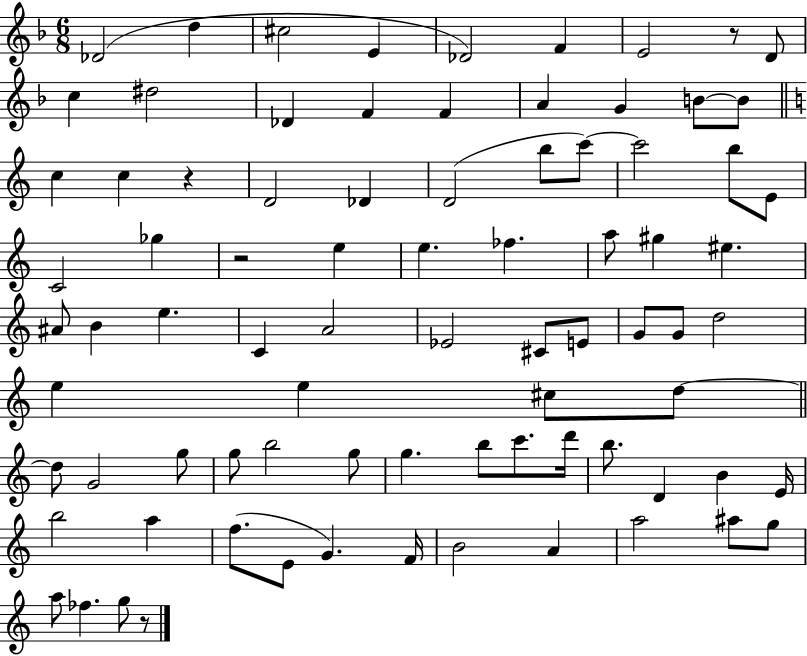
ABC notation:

X:1
T:
M:6/8
L:1/8
K:F
(_D4 =d2 | ^c4 E2 | _D4) F2 | E4 z D |
c2 ^d4 | _D2 F2 F2 | A2 G2 =B- =B ||
K:Am
c2 c2 z2 | D4 _D2 | (D4 b c'-) | c'4 b E |
C4 _g2 | z4 e2 | e3 _f3 | a ^g2 ^e3 |
^A B2 e3 | C2 A4 | _E4 ^C =E | G G d4 |
e2 e2 ^c d- ||
K:C
d G4 g | g b4 g | g3 b c'3/2 d'/2 | b3/2 D2 B2 E/2 |
b4 a2 | (f3/2 E G3) F/2 | B4 A2 | a4 ^a g |
a _f3 g z |]